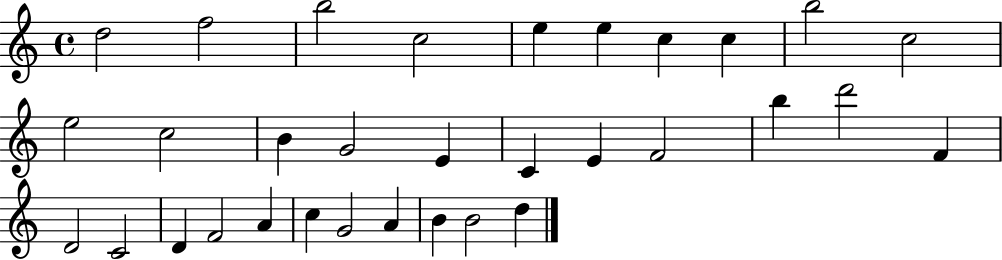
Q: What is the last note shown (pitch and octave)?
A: D5